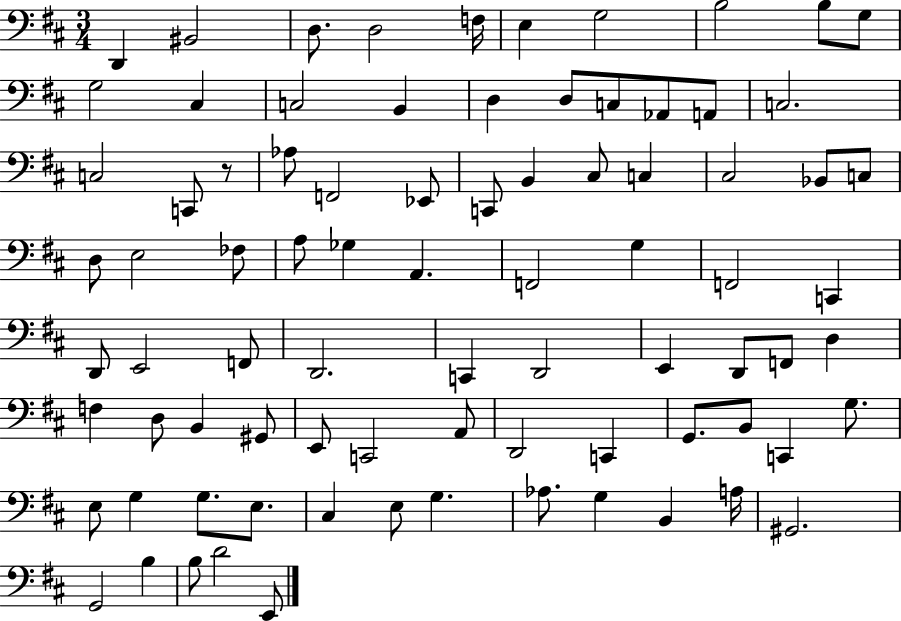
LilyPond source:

{
  \clef bass
  \numericTimeSignature
  \time 3/4
  \key d \major
  d,4 bis,2 | d8. d2 f16 | e4 g2 | b2 b8 g8 | \break g2 cis4 | c2 b,4 | d4 d8 c8 aes,8 a,8 | c2. | \break c2 c,8 r8 | aes8 f,2 ees,8 | c,8 b,4 cis8 c4 | cis2 bes,8 c8 | \break d8 e2 fes8 | a8 ges4 a,4. | f,2 g4 | f,2 c,4 | \break d,8 e,2 f,8 | d,2. | c,4 d,2 | e,4 d,8 f,8 d4 | \break f4 d8 b,4 gis,8 | e,8 c,2 a,8 | d,2 c,4 | g,8. b,8 c,4 g8. | \break e8 g4 g8. e8. | cis4 e8 g4. | aes8. g4 b,4 a16 | gis,2. | \break g,2 b4 | b8 d'2 e,8 | \bar "|."
}